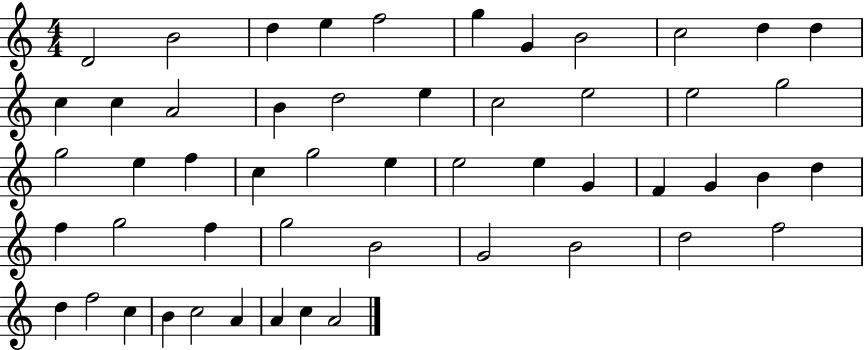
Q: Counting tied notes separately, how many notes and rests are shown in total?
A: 52